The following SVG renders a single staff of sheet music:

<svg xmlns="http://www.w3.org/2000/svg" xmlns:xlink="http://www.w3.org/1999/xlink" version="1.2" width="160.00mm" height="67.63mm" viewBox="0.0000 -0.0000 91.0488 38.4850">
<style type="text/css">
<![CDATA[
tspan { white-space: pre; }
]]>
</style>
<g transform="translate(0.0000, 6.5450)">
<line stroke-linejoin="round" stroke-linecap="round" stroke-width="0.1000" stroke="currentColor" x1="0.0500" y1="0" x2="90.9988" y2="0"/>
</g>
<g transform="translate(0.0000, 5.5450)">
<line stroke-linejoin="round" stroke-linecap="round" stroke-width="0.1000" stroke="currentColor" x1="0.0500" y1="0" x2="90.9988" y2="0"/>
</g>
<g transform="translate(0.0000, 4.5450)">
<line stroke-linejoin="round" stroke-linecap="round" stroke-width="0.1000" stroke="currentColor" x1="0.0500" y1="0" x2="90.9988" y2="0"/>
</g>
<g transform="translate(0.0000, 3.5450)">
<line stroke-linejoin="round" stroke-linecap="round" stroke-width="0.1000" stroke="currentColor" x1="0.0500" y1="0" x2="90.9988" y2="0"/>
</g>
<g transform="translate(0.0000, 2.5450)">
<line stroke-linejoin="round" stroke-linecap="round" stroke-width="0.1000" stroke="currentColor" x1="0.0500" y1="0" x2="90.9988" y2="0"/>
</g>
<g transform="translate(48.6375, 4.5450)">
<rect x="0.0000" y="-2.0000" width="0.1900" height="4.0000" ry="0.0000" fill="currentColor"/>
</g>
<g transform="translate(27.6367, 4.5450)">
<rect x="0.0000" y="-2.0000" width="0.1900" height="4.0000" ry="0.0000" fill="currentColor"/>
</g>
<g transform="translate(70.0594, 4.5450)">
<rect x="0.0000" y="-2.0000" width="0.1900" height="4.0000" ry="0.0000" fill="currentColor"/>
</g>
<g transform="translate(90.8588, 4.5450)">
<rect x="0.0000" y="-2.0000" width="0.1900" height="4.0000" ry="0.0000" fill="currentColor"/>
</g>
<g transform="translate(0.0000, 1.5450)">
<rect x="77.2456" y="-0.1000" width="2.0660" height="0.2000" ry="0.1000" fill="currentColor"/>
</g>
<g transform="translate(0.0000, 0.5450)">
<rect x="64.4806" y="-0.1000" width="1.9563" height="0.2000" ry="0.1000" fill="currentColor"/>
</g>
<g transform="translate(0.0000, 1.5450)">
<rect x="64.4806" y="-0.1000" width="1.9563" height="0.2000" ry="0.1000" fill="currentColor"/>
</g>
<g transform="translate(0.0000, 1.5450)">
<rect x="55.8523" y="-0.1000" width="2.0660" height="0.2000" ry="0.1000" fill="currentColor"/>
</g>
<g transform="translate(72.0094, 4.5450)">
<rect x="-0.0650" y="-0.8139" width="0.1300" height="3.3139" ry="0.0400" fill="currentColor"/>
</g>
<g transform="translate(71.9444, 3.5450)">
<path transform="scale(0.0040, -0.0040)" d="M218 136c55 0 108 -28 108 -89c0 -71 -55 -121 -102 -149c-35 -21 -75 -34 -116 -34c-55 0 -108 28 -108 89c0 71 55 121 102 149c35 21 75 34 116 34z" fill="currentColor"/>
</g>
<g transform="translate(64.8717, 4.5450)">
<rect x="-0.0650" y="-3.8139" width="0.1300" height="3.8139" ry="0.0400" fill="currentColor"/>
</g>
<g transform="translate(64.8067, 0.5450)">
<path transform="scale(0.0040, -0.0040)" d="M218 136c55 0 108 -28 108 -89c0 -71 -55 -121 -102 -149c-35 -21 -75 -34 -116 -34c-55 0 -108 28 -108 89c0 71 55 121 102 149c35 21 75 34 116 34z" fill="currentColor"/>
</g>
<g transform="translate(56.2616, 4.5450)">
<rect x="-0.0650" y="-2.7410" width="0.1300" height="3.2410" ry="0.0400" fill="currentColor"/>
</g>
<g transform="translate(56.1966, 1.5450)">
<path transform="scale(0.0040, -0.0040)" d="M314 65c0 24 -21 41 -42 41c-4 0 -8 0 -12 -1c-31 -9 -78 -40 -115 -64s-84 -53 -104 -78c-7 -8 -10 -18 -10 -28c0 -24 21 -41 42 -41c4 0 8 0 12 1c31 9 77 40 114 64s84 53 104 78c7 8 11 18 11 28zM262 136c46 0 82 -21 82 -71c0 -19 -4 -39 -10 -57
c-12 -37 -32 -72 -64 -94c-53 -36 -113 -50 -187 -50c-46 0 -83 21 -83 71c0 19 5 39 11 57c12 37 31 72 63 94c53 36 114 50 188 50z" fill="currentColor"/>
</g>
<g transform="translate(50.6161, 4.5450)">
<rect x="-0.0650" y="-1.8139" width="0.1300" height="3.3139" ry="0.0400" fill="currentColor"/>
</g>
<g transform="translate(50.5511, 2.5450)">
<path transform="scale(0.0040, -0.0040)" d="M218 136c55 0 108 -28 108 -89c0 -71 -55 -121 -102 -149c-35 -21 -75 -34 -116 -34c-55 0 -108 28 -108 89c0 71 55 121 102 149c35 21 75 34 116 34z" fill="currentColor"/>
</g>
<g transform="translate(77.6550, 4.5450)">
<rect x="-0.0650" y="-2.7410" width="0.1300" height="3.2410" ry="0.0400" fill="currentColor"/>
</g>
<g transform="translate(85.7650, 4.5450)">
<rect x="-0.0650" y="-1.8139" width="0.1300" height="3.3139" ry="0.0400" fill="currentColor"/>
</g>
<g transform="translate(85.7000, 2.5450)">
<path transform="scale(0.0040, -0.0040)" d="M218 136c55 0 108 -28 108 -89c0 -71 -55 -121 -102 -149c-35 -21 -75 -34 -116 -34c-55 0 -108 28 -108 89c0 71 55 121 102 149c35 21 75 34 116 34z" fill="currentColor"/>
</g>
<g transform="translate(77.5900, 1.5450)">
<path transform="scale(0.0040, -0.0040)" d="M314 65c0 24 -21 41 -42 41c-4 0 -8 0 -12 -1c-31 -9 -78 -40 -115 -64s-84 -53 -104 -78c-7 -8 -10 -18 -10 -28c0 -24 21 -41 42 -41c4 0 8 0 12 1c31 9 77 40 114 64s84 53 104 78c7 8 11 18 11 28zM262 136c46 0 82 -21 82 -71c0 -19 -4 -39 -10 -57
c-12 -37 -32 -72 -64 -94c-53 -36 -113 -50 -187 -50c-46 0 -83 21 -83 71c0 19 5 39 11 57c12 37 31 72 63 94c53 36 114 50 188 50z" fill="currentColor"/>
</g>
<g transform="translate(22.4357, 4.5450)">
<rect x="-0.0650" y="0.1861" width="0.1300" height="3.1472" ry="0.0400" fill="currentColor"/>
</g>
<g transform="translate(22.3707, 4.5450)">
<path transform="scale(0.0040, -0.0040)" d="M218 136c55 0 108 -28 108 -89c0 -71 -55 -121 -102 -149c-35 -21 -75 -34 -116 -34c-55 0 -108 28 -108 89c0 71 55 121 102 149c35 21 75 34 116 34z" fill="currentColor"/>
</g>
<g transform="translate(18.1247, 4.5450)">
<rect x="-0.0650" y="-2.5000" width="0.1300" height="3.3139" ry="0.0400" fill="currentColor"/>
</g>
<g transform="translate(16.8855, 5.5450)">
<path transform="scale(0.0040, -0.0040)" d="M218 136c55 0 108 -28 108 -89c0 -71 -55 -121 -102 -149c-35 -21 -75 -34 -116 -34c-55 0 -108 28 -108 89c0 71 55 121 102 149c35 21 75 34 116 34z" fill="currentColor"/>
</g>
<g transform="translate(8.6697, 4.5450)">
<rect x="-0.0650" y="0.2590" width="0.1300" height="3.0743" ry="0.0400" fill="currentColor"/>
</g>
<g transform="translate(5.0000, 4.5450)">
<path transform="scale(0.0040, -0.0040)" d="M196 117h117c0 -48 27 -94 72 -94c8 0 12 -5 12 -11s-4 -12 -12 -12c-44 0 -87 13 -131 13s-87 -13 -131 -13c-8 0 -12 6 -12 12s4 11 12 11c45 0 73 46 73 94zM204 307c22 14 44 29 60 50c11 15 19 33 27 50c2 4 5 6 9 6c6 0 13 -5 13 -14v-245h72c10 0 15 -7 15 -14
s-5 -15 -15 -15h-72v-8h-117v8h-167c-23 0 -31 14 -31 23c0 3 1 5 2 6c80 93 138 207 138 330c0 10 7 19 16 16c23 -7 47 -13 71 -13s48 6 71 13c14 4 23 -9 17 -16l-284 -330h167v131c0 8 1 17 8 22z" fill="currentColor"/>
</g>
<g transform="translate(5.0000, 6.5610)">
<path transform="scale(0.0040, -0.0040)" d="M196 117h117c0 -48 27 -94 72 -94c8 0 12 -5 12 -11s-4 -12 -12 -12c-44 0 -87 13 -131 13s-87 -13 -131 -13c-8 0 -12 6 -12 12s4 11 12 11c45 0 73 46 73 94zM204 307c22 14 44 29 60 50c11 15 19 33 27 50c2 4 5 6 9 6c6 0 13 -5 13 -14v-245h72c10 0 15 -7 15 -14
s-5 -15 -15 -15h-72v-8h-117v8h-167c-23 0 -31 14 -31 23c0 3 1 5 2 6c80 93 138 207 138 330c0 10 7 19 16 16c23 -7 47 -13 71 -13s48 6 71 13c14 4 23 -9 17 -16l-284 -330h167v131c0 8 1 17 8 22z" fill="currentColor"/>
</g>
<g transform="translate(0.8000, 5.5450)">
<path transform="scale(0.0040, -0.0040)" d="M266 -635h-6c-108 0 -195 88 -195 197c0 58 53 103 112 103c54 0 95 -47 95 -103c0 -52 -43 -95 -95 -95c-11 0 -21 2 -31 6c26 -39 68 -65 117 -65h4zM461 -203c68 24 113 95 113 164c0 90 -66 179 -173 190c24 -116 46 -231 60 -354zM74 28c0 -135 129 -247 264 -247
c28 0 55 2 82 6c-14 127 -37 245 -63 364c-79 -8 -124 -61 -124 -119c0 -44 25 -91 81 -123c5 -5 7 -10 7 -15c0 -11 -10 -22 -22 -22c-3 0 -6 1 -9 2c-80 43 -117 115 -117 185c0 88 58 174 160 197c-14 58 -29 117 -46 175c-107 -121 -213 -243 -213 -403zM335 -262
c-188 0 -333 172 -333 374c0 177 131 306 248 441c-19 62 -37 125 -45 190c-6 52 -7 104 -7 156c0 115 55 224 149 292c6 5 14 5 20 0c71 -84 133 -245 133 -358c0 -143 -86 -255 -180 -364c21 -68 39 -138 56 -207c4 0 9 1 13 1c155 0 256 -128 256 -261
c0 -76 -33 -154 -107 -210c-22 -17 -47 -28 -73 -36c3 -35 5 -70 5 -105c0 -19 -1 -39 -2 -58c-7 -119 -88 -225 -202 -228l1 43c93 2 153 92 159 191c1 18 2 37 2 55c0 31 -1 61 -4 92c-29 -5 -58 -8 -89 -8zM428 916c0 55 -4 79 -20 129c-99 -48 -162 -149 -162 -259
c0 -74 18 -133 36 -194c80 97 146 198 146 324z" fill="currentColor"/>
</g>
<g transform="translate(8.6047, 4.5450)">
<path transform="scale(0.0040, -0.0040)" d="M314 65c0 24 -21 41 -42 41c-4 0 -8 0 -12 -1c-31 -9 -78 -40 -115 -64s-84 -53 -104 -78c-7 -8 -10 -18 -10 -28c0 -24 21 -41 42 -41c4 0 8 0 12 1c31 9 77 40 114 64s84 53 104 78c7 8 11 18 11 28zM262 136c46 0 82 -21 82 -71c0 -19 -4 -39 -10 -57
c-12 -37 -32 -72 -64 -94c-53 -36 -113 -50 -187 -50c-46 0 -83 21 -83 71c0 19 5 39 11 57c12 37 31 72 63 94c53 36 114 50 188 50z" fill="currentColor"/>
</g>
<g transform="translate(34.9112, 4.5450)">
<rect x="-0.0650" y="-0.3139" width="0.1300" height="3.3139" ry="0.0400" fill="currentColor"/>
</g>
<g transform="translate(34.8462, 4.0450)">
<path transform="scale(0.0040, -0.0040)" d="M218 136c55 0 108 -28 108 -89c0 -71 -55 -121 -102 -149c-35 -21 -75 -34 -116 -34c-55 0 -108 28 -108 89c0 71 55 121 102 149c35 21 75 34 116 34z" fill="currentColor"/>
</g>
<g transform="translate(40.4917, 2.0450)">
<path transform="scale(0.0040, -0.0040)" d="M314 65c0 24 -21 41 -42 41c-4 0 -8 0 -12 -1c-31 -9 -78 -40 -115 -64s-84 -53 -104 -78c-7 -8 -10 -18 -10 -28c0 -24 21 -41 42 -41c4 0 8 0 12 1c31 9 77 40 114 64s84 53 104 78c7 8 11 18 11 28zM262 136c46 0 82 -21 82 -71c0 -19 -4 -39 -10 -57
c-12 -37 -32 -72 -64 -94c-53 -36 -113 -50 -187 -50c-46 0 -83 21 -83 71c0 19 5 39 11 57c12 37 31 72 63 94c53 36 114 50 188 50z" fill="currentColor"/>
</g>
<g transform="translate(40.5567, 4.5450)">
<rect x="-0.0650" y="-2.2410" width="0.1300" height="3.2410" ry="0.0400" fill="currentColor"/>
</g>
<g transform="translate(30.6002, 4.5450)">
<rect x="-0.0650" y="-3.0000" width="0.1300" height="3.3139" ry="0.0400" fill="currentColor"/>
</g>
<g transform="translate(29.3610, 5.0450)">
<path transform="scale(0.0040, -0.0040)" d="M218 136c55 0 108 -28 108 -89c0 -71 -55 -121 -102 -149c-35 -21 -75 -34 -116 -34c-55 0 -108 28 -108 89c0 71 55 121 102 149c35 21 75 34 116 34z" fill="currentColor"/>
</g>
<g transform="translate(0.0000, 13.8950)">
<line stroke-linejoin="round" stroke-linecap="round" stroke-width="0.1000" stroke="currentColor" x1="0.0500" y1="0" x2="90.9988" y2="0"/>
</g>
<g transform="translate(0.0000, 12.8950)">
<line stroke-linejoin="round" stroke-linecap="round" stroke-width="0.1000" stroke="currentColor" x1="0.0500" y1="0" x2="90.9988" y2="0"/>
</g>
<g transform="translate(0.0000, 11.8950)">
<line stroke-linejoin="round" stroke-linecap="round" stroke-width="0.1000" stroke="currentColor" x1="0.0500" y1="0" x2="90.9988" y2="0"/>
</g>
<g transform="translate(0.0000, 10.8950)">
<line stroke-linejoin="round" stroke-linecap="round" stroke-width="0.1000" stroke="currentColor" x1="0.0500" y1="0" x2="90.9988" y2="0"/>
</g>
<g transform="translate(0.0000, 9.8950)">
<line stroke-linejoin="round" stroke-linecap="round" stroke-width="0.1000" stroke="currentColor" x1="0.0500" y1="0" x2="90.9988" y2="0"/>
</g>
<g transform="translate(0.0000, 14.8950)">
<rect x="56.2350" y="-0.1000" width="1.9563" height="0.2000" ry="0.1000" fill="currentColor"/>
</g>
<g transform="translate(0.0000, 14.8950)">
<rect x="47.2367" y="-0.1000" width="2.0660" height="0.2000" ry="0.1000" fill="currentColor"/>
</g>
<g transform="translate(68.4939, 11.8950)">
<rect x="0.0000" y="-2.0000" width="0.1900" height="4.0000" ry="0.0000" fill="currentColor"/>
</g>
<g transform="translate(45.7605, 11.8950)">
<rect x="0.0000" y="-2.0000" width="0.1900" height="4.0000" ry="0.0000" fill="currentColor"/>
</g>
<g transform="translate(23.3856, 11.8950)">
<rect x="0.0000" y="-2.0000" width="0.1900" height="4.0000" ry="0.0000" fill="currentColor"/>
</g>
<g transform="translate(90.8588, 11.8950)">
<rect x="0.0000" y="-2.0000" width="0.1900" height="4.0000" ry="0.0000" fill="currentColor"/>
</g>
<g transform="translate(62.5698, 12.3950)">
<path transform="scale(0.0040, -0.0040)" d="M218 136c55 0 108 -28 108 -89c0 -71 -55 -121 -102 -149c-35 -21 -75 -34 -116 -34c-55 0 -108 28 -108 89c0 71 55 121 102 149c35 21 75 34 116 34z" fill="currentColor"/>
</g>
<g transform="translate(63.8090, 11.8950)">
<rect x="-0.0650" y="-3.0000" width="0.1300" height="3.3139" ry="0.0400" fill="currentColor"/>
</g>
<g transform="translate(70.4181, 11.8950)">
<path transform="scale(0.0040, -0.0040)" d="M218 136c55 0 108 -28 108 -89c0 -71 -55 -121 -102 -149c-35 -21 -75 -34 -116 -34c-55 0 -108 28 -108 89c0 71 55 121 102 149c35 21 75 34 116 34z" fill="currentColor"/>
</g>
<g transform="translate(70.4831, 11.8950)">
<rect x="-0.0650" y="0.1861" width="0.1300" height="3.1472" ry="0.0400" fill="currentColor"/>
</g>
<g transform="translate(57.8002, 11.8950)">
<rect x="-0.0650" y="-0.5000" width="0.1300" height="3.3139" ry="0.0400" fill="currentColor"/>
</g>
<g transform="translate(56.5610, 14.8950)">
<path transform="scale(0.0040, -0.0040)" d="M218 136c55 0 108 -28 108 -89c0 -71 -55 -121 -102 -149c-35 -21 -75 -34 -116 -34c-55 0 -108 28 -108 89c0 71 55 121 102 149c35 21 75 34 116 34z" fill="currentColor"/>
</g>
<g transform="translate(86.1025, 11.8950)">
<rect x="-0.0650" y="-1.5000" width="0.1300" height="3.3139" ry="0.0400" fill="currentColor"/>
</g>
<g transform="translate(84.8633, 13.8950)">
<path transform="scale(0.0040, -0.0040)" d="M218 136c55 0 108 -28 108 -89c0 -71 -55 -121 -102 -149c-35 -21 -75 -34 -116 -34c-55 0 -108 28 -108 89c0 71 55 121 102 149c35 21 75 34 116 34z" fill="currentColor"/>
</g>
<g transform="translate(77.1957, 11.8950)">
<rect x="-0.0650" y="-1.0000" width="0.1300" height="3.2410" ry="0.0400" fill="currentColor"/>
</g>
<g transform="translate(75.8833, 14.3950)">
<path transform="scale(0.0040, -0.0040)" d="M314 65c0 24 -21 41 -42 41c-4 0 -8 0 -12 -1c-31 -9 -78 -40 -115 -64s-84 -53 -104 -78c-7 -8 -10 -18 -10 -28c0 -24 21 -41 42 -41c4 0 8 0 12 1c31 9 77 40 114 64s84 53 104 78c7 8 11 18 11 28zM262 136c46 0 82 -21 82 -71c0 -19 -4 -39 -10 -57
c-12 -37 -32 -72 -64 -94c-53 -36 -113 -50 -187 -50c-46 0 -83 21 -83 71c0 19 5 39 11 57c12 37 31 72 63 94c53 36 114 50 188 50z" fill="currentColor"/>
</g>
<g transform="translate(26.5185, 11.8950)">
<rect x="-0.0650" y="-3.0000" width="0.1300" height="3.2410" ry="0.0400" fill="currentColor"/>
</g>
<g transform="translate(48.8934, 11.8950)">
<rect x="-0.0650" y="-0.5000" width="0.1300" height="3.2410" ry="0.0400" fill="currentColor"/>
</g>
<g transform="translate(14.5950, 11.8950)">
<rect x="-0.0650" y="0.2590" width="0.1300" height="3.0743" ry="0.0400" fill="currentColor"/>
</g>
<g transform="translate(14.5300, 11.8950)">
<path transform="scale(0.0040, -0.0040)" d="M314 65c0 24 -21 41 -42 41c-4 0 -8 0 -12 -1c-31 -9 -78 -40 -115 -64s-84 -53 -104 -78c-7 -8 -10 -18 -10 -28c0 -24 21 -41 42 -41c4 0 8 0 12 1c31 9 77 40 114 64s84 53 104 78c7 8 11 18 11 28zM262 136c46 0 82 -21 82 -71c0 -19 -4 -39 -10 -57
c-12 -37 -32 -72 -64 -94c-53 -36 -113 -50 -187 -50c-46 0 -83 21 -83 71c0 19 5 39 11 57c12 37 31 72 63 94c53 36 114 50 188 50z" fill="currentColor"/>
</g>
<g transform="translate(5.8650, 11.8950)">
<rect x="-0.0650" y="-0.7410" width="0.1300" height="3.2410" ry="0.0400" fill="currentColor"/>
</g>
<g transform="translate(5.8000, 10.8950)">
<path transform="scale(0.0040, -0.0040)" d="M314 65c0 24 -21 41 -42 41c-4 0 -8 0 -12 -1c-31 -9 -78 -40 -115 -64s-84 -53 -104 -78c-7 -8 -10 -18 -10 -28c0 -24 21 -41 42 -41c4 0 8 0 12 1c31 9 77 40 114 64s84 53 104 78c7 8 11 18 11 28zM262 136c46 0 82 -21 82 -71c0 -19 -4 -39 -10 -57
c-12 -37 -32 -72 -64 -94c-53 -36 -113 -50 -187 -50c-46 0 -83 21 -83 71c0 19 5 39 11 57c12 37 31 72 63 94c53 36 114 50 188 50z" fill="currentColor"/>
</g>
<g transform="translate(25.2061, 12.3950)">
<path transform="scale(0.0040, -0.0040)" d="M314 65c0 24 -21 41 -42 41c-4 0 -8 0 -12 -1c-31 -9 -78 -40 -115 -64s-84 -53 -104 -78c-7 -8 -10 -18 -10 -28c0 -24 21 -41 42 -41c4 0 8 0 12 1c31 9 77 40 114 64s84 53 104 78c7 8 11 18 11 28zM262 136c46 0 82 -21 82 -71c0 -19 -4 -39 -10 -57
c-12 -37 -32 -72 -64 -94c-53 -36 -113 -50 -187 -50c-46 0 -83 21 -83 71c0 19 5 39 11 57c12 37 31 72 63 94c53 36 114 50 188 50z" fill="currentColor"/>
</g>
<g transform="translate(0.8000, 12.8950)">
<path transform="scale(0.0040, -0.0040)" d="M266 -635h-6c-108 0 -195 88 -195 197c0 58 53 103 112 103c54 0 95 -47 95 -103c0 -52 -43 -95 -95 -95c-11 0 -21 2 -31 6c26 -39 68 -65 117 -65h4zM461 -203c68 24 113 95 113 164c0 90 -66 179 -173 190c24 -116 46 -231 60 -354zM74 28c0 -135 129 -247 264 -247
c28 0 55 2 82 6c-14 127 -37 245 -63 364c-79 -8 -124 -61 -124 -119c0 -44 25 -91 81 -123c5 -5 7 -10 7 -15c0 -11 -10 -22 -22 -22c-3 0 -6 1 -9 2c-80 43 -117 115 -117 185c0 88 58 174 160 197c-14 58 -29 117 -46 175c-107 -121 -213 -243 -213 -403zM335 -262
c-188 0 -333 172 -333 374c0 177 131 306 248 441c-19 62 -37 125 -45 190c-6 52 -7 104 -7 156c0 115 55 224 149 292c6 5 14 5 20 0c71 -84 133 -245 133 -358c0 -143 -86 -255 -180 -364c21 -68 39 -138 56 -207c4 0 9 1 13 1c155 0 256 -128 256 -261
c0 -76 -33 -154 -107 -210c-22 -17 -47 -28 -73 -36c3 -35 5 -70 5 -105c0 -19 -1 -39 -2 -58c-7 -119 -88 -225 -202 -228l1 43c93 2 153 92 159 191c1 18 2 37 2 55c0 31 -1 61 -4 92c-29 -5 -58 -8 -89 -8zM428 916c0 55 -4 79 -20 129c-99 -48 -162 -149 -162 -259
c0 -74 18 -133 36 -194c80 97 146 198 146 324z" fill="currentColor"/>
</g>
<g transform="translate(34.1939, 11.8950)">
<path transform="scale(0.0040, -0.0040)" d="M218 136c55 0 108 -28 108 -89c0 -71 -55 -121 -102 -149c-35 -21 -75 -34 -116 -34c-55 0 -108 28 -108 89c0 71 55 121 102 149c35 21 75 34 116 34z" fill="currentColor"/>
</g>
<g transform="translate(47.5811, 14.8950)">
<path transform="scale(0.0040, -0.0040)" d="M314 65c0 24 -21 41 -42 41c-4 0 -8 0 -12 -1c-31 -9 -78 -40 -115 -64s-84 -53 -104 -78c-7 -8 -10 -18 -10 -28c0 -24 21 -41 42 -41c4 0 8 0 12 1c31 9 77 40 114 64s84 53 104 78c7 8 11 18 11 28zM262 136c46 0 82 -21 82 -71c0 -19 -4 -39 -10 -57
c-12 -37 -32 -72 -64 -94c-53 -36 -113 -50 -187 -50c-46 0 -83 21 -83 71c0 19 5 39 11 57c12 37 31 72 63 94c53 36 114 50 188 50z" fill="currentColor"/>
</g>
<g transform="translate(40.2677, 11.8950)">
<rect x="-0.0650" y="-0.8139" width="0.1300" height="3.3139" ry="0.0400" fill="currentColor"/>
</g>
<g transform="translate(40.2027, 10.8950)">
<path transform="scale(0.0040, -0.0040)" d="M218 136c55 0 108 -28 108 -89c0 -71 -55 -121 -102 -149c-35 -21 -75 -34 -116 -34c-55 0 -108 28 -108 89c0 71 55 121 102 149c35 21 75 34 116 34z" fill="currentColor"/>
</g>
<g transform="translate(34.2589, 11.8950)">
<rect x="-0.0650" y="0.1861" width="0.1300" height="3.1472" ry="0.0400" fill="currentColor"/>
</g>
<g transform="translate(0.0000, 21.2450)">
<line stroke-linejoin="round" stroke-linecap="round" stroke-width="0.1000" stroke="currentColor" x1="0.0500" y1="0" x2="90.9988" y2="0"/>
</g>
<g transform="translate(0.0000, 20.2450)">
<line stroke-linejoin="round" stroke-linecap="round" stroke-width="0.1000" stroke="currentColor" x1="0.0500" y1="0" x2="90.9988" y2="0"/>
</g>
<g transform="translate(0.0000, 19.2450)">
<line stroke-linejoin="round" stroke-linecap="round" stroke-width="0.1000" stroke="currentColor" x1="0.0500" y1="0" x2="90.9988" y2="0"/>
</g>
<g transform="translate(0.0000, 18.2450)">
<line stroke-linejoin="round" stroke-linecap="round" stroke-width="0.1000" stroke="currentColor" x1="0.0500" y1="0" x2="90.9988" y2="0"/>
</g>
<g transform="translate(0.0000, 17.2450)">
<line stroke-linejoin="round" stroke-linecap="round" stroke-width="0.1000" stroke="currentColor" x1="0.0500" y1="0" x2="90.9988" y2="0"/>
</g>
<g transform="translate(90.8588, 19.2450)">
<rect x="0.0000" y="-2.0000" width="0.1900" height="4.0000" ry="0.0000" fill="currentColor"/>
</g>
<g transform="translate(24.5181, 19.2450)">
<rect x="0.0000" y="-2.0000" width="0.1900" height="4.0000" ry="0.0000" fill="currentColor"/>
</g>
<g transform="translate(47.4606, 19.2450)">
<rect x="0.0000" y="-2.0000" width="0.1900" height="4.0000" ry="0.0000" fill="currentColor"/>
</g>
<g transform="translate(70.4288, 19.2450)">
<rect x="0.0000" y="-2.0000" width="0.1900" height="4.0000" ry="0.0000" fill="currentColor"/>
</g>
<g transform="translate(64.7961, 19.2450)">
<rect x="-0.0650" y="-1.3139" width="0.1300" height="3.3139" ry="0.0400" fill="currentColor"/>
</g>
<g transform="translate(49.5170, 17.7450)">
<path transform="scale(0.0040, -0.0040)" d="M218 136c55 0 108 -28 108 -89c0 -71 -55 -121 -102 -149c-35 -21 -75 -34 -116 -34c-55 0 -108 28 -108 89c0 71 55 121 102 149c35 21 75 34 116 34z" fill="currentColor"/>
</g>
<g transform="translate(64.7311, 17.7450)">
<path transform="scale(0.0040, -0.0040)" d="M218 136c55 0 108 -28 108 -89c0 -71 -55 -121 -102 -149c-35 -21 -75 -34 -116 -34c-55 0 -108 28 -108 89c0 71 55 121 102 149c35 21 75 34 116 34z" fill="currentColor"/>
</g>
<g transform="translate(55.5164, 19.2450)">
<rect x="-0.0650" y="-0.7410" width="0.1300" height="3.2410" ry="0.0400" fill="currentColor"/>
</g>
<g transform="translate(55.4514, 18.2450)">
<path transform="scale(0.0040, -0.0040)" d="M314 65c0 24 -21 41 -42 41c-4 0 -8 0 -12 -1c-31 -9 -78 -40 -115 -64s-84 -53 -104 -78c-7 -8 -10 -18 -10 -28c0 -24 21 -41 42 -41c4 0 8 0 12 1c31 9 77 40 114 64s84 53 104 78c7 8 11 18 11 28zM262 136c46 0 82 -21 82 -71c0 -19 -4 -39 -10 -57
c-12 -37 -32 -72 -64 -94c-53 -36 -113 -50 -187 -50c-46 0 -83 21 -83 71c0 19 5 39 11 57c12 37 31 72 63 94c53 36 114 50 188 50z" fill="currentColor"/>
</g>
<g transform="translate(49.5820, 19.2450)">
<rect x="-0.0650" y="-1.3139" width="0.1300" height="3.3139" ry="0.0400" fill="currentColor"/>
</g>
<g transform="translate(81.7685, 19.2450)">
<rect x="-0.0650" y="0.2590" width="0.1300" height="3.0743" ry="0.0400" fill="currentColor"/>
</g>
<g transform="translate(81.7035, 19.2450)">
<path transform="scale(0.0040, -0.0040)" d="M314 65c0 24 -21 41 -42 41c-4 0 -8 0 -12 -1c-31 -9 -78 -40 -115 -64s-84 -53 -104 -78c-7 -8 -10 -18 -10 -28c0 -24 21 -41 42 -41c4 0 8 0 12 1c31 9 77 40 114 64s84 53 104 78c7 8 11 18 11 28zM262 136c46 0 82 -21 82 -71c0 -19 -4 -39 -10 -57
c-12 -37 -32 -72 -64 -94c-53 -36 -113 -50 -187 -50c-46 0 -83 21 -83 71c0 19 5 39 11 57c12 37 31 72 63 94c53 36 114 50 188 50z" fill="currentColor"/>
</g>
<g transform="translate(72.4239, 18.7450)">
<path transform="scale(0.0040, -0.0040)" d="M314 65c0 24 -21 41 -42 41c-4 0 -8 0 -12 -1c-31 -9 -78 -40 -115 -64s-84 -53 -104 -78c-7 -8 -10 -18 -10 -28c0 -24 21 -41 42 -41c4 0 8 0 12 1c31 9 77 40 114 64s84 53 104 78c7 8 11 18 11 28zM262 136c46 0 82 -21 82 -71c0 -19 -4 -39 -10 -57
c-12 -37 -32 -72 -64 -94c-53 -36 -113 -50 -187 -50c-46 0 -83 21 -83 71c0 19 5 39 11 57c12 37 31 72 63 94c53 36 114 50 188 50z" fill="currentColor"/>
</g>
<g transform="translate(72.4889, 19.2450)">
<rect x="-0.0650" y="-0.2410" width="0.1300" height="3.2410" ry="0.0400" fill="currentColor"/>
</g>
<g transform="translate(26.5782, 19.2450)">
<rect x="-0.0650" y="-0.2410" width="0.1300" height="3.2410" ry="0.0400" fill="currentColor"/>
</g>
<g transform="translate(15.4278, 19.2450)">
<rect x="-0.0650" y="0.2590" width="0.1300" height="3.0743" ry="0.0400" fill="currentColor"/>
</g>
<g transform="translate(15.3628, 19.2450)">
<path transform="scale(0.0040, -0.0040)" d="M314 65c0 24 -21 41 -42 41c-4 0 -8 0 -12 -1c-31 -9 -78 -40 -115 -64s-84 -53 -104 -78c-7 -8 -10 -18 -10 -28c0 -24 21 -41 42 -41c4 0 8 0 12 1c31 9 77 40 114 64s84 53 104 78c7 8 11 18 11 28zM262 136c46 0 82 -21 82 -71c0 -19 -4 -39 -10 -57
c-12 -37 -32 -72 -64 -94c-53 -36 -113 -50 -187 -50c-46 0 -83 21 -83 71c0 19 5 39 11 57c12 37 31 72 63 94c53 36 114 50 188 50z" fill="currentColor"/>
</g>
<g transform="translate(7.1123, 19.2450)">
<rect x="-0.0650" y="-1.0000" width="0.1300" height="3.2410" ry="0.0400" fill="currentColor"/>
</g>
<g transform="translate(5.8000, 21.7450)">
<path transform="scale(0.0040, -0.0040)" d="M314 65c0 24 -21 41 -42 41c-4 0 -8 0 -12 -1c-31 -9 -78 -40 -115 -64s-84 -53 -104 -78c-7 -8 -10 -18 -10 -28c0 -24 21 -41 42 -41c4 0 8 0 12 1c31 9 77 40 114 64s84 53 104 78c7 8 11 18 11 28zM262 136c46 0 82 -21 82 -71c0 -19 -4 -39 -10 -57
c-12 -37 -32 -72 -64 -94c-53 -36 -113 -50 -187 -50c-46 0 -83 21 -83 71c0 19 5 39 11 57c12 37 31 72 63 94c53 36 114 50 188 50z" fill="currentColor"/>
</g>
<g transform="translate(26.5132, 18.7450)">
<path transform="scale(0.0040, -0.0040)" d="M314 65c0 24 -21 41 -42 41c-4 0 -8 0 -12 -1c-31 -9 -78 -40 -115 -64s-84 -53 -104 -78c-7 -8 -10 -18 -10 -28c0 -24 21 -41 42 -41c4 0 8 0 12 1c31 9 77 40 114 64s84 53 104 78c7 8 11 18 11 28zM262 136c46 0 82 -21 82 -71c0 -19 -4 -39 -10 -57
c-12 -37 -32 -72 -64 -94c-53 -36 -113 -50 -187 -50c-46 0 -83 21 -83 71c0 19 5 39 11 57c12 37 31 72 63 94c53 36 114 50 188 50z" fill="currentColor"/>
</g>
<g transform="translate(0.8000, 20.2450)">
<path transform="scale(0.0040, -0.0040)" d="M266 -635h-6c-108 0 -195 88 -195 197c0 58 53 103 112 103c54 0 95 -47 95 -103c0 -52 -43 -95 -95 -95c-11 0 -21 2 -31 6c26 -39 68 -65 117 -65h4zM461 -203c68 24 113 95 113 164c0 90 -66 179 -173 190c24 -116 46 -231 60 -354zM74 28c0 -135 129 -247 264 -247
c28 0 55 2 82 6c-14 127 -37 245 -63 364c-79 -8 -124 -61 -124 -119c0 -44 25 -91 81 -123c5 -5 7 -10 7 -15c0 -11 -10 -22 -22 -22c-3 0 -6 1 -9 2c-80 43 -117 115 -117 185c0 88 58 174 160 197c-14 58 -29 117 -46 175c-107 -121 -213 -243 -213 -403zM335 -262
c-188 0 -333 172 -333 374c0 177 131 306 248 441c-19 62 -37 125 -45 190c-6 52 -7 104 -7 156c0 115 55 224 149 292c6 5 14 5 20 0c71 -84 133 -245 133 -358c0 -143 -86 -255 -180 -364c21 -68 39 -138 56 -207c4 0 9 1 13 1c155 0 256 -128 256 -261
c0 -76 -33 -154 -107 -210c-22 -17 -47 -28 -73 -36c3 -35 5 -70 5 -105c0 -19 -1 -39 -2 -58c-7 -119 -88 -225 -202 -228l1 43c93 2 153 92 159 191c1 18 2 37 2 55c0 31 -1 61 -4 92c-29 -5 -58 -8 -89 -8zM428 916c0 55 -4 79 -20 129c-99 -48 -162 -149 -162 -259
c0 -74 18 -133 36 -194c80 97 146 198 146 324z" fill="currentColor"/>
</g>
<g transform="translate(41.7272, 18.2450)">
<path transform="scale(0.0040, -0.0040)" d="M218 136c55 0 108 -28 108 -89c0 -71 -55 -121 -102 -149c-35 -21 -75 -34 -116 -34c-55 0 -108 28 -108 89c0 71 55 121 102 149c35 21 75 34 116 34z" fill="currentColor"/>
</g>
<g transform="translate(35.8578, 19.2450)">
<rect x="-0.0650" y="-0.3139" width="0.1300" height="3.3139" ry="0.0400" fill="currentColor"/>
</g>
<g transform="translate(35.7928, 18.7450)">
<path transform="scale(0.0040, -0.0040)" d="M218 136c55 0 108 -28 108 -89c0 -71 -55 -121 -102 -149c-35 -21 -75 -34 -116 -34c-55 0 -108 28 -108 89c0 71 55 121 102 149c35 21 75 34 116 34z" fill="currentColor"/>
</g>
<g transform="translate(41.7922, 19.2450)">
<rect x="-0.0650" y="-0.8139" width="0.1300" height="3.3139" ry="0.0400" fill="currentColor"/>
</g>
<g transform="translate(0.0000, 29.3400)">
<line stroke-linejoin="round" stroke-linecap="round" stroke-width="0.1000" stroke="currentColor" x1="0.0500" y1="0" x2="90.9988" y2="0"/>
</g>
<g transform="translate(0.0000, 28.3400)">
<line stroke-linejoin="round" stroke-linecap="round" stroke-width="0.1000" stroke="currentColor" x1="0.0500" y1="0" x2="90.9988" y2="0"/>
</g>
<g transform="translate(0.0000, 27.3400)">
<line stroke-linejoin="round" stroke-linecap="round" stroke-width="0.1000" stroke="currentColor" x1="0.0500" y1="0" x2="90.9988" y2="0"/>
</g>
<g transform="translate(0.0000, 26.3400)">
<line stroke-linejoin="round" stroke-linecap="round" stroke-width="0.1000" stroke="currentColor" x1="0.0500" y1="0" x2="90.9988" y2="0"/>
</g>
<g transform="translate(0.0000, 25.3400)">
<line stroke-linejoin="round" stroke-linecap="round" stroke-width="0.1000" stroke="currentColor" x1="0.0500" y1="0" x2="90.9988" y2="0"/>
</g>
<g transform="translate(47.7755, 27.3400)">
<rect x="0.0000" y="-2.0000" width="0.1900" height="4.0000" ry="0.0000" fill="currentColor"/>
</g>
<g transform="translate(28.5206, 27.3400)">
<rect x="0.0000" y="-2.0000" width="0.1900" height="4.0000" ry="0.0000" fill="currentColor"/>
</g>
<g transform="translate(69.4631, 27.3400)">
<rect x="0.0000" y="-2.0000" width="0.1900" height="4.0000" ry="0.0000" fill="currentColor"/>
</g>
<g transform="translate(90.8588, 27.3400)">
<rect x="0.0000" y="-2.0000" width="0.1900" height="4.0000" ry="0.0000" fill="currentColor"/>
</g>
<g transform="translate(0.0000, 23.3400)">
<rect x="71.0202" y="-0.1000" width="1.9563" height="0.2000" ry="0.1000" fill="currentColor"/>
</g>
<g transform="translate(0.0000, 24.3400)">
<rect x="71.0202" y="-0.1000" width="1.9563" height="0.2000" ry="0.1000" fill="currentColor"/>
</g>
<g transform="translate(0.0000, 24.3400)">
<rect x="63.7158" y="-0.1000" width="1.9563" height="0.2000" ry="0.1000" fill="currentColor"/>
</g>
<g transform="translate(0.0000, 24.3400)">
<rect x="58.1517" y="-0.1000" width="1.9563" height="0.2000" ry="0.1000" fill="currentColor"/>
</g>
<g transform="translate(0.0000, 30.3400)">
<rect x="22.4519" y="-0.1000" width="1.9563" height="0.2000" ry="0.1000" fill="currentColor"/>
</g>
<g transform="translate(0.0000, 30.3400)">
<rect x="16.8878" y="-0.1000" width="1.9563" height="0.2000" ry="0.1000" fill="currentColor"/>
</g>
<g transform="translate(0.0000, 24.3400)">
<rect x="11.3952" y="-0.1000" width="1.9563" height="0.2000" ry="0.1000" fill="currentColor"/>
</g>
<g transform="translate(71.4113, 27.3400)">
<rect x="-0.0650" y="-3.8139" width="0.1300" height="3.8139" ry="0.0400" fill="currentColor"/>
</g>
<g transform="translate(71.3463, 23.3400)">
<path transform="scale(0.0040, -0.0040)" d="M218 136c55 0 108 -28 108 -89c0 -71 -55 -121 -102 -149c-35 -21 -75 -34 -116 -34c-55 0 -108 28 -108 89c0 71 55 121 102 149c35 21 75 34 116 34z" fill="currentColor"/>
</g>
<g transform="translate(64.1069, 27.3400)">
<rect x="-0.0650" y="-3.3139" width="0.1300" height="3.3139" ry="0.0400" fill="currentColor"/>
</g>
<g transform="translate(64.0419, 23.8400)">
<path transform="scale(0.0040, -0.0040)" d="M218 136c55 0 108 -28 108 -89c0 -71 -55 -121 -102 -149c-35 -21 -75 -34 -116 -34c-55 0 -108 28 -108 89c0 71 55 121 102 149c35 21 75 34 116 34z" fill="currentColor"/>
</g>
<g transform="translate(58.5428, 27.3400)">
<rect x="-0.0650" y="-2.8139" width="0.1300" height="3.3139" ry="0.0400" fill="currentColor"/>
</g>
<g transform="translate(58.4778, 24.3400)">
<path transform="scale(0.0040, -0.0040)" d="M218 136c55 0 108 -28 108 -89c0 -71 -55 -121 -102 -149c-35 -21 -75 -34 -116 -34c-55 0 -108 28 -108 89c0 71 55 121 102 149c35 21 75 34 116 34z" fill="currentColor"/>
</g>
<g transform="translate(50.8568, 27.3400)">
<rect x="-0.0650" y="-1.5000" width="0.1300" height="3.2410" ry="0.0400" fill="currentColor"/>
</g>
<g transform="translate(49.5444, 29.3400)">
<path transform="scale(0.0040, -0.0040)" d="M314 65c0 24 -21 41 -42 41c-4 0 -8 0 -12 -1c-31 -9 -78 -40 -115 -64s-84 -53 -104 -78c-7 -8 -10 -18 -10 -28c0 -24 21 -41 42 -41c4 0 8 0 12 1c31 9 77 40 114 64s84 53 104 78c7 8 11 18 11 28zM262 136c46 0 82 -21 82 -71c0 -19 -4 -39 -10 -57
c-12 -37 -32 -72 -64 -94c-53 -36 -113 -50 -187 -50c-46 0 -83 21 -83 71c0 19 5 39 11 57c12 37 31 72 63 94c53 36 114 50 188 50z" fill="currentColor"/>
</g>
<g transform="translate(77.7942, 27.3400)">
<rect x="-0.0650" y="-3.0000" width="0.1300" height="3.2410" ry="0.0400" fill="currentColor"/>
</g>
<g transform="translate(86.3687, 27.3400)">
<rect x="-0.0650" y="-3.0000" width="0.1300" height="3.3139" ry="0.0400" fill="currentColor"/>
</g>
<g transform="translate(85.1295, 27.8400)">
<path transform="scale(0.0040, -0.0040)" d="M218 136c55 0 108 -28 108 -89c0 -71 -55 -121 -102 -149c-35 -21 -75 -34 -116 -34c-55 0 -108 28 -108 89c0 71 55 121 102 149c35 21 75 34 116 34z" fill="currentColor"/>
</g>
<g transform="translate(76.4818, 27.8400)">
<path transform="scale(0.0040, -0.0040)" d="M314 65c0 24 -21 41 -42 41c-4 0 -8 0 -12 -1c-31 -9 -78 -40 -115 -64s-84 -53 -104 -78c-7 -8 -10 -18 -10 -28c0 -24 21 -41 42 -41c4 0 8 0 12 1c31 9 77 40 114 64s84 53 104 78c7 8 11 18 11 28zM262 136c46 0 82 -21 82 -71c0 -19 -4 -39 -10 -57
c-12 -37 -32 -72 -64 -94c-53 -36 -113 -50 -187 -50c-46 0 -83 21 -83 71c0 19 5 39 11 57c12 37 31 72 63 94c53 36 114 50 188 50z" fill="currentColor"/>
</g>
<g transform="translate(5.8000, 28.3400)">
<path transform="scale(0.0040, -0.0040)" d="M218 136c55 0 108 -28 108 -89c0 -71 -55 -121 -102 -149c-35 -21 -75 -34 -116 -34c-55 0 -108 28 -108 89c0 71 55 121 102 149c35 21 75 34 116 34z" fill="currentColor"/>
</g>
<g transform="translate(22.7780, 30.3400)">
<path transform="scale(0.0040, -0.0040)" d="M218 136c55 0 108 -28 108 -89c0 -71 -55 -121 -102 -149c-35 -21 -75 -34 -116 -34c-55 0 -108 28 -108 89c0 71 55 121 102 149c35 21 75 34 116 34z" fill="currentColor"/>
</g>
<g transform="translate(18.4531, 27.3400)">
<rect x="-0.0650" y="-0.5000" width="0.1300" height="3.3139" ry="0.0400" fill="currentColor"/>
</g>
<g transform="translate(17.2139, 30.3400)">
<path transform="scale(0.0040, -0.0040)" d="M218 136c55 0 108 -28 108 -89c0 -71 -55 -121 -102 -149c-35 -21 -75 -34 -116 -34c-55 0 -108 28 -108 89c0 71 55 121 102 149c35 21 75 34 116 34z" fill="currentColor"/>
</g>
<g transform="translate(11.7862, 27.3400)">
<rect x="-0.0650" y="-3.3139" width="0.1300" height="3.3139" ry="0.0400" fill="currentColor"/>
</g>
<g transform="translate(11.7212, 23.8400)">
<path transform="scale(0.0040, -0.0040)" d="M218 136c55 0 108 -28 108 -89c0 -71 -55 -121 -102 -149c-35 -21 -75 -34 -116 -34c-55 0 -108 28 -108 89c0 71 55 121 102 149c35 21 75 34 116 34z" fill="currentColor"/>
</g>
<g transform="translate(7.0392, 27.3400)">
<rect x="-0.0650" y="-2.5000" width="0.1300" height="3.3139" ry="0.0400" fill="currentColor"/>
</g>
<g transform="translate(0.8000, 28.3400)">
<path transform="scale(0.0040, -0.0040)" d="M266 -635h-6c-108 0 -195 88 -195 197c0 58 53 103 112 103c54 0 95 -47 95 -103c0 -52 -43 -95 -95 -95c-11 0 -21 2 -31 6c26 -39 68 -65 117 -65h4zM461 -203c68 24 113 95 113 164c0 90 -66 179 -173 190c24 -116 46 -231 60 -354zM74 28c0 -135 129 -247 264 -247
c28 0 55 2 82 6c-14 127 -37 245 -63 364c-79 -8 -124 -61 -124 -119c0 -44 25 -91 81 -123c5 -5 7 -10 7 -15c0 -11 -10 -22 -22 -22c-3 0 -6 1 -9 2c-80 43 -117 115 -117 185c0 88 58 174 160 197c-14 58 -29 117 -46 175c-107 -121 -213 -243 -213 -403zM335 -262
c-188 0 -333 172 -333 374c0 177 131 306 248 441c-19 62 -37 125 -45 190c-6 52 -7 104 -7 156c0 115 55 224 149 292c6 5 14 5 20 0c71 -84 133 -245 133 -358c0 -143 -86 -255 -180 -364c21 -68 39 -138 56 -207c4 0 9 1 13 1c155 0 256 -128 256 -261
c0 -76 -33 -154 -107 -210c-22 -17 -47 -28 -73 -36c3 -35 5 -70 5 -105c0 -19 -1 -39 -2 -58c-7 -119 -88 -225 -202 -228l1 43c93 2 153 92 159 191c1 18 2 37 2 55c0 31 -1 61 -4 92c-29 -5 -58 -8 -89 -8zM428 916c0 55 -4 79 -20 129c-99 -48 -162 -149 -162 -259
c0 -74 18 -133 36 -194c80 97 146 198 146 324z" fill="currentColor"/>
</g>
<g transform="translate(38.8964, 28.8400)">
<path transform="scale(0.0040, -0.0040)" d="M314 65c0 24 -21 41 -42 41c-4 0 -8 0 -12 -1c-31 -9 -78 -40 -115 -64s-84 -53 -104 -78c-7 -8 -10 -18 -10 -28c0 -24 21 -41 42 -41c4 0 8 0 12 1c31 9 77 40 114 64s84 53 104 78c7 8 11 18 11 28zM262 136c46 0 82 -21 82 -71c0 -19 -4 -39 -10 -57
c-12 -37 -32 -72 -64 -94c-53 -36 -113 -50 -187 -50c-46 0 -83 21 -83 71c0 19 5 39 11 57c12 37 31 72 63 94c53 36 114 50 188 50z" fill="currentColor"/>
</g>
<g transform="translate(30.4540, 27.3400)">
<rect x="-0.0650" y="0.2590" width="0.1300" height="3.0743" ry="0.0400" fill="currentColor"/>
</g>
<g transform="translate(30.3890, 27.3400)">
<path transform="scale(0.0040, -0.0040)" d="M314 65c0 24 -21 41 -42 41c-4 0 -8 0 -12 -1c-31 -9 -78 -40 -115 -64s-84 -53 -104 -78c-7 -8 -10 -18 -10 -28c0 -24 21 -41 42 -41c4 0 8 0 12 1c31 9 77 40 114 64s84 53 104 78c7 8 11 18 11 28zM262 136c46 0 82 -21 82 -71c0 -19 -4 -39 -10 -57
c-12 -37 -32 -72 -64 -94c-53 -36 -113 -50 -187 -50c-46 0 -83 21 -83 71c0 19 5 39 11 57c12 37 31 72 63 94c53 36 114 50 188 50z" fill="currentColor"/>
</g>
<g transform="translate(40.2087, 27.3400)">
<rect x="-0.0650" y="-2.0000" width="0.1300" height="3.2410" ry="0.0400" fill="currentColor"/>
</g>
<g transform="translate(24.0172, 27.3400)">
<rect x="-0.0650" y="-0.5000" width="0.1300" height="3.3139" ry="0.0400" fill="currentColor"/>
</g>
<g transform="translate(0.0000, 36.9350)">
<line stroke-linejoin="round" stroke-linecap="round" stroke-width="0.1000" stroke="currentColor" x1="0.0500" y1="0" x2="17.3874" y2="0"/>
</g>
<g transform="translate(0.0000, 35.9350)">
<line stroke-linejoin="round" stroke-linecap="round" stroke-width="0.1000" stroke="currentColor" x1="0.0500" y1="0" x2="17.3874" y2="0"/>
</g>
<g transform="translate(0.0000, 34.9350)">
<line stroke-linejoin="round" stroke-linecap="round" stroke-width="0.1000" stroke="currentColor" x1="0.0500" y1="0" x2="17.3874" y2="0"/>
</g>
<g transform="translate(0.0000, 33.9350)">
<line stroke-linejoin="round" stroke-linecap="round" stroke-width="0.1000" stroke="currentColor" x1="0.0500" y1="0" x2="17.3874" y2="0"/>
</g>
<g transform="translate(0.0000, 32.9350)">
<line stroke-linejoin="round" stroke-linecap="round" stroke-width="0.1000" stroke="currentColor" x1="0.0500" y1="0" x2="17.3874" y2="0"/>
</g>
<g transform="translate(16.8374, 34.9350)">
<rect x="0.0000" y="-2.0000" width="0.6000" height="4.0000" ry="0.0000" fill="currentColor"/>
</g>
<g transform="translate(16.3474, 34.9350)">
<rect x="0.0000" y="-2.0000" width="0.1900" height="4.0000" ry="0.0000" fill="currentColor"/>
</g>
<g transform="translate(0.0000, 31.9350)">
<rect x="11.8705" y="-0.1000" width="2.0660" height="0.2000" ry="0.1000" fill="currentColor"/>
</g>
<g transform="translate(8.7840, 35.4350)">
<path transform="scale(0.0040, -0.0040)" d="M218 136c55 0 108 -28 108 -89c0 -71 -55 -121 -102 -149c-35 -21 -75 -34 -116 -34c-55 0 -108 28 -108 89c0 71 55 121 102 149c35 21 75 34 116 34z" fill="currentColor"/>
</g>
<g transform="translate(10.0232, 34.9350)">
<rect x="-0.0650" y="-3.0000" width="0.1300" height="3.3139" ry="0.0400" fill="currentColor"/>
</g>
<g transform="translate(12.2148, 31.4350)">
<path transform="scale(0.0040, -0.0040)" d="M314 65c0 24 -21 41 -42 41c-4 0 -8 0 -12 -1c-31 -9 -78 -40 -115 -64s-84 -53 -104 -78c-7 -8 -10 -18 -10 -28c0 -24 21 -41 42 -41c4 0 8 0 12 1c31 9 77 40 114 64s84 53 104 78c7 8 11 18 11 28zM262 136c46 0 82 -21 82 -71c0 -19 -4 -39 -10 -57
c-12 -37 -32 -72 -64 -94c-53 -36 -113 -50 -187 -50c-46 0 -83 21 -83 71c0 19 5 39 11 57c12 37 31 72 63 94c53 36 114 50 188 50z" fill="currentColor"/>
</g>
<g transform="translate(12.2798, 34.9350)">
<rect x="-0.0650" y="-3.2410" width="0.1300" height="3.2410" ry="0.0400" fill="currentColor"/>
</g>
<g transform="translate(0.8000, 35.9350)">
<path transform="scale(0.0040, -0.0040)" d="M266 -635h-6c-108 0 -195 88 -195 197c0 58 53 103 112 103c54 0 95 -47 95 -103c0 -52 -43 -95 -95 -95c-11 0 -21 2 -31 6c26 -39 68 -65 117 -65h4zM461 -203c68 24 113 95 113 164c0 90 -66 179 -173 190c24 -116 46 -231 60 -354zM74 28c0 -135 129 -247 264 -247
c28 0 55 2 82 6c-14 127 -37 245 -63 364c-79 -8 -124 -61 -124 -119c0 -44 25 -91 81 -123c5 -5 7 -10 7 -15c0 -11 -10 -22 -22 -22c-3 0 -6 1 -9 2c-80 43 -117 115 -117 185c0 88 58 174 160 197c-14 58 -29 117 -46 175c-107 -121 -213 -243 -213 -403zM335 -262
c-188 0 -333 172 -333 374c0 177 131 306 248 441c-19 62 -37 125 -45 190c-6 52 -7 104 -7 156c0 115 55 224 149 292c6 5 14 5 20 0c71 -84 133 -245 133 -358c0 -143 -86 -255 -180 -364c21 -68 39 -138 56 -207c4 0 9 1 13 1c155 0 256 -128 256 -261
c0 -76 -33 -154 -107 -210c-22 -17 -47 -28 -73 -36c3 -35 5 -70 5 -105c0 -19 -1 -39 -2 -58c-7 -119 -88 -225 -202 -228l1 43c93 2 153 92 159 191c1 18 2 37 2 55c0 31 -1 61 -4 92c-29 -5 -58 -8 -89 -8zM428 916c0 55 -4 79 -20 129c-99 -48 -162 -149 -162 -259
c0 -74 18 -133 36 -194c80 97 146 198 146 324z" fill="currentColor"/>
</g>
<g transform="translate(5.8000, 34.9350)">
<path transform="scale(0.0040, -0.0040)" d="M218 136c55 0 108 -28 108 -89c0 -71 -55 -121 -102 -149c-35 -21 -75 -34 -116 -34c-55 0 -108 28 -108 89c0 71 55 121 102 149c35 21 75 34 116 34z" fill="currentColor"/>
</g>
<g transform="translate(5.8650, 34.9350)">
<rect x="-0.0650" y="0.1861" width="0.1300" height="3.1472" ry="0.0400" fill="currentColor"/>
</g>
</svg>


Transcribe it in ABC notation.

X:1
T:
M:4/4
L:1/8
K:C
B4 G2 B2 | A2 c2 g4 | f2 a4 c'2 | d2 a4 f2 |
d4 B4 | A4 B2 d2 | C4 C2 A2 | B2 D4 E2 |
D4 B4 | c4 c2 d2 | e2 d4 e2 | c4 B4 |
G2 b2 C2 C2 | B4 F4 | E4 a2 b2 | c'2 A4 A2 |
B2 A2 b4 |]